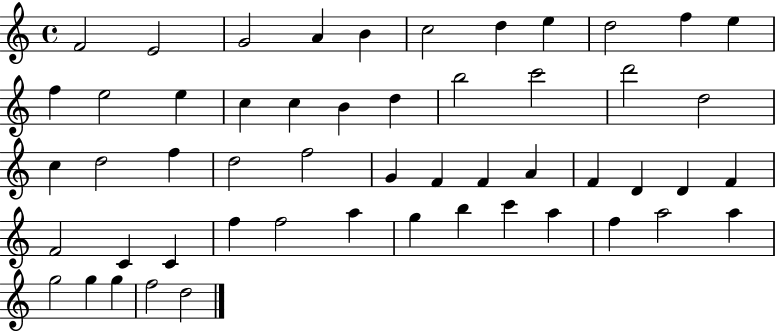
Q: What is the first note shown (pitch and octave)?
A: F4